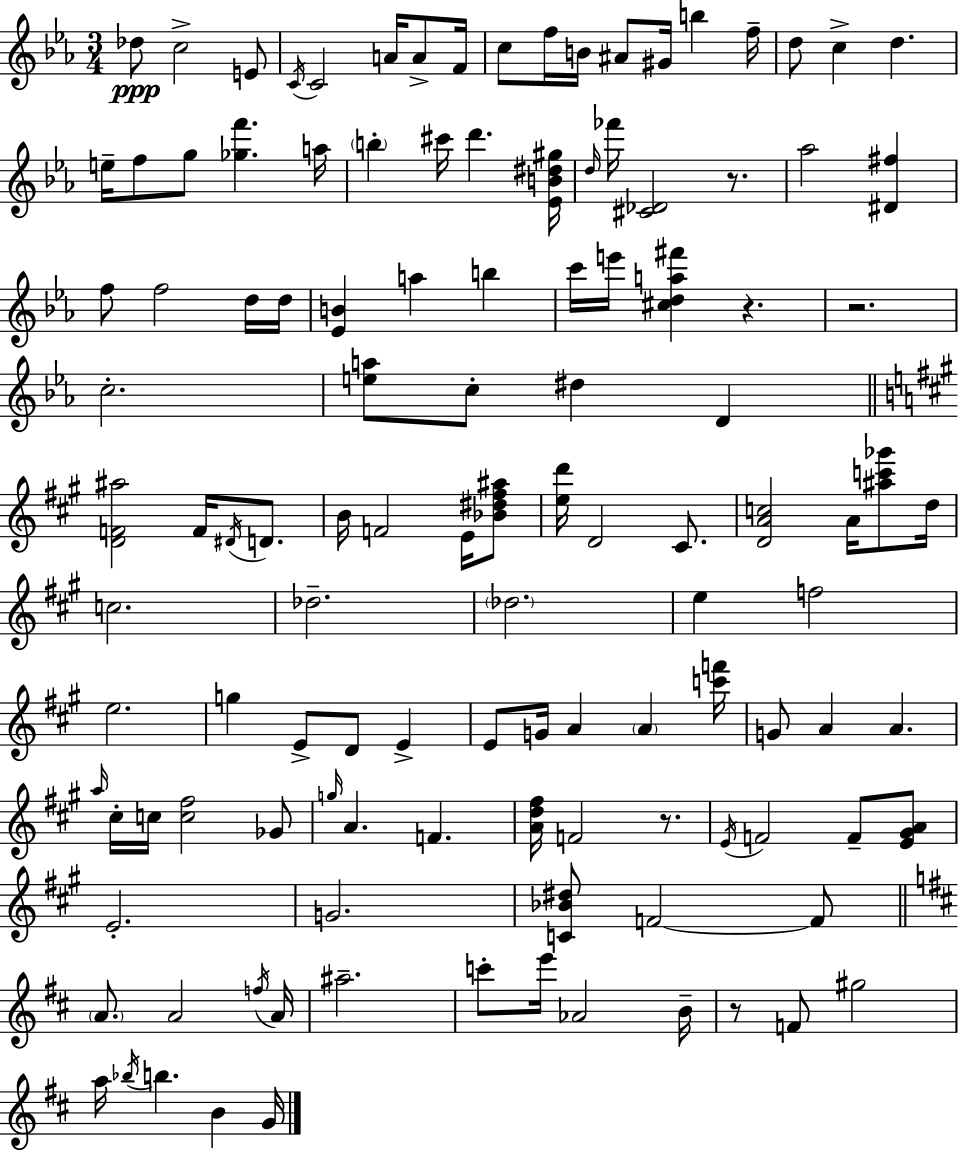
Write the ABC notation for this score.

X:1
T:
M:3/4
L:1/8
K:Eb
!ppp!_d !accent!c4 =E | {/C/2} C4 =A/2 !accent!=A F/2 | c f/2 =B/2 ^A ^G/2 =b2 !tenuto!f/2 | d !accent!c2 d3 |
!tenuto!=e/2 f g [_gf']3 =a/2 | .=b2 ^c'/2 d'3 [E=B^d^g]/2 | {d/2} _f'/2 [^C_D]4 z3/2 | a4 [^D^f]2 |
f f4 d/2 d/2 | [E=B]2 =a2 =b2 | c'/2 =e'/2 [^cd=a^f']2 z3 | z6 |
.c6 | [=e=a] .c ^d2 =D2 ||
K:A
[D=F^a]4 =F/2 {/^D/2} =D3/2 | B/2 =F4 E/2 [_B^d^f^a] | [ed']/2 D4 C3/2 | [DA=c]4 A/2 [^a=c'_g'] d/2 |
=c6 | !tenuto!_d6 | _d6 | e2 =f4 |
e6 | =g2 !accent!E D !accent!E2 | E =G/2 A2 A2 [=c'=f']/2 | =G A2 A3 |
{a/2} .c/2 =c/2 [=cf]4 _G | {=g/2} A3 =F3 | [Adf]/2 =F4 z3/2 | {/E/2} =F4 !tenuto!=F [EGA] |
.E6 | =G6 | [=C_B^d] =F4- =F ||
K:D
A3/2 A4 {/=f/2} A/2 | !tenuto!^a6 | .=c' e'/2 _A4 !tenuto!B/2 | z =F ^g4 |
a/2 {/_b/2} =b3 =B2 G/2 |]